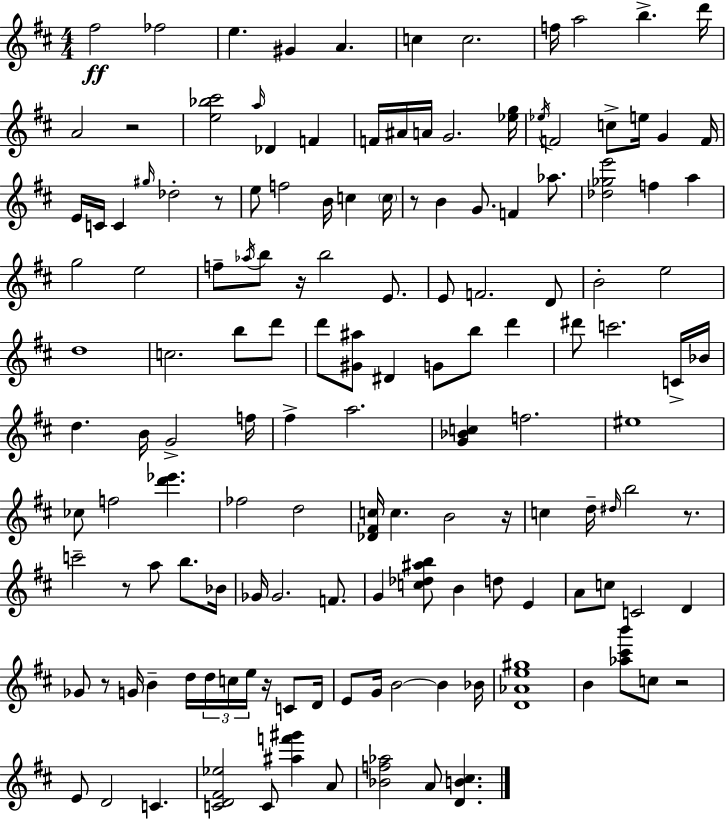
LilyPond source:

{
  \clef treble
  \numericTimeSignature
  \time 4/4
  \key d \major
  fis''2\ff fes''2 | e''4. gis'4 a'4. | c''4 c''2. | f''16 a''2 b''4.-> d'''16 | \break a'2 r2 | <e'' bes'' cis'''>2 \grace { a''16 } des'4 f'4 | f'16 ais'16 a'16 g'2. <ees'' g''>16 | \acciaccatura { ees''16 } f'2 c''8-> e''16 g'4 f'16 | \break e'16 c'16 c'4 \grace { gis''16 } des''2-. r8 | e''8 f''2 b'16 c''4 \parenthesize c''16 | r8 b'4 g'8. f'4 aes''8. | <des'' ges'' e'''>2 f''4 a''4 | \break g''2 e''2 | f''8-- \acciaccatura { aes''16 } b''8 r16 b''2 e'8. | e'8 f'2. d'8 | b'2-. e''2 | \break d''1 | c''2. b''8 d'''8 | d'''8 <gis' ais''>8 dis'4 g'8 b''8 d'''4 | dis'''8 c'''2. c'16-> bes'16 | \break d''4. b'16 g'2-> f''16 | fis''4-> a''2. | <g' bes' c''>4 f''2. | eis''1 | \break ces''8 f''2 <d''' ees'''>4. | fes''2 d''2 | <des' fis' c''>16 c''4. b'2 r16 | c''4 d''16-- \grace { dis''16 } b''2 r8. | \break c'''2-- r8 a''8 b''8. bes'16 | ges'16 ges'2. f'8. | g'4 <c'' des'' ais'' b''>8 b'4 d''8 e'4 | a'8 c''8 c'2 d'4 | \break ges'8 r8 g'16 b'4-- d''16 \tuplet 3/2 { d''16 c''16 e''16 } r16 c'8 d'16 | e'8 g'16 b'2~ b'4 bes'16 | <d' aes' e'' gis''>1 | b'4 <aes'' cis''' b'''>8 c''8 r2 | \break e'8 d'2 c'4. | <c' d' fis' ees''>2 c'8 <ais'' f''' gis'''>4 a'8 | <bes' f'' aes''>2 a'8 <d' b' cis''>4. | \bar "|."
}